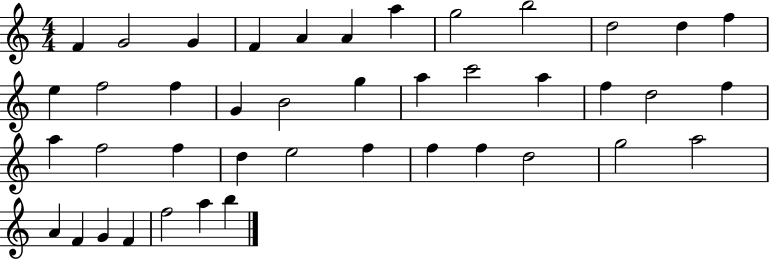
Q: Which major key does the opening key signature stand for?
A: C major